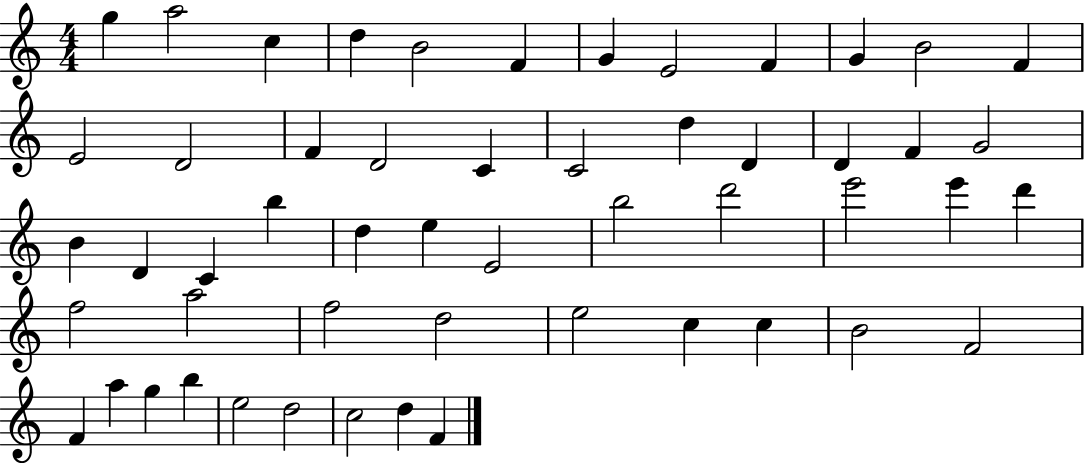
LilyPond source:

{
  \clef treble
  \numericTimeSignature
  \time 4/4
  \key c \major
  g''4 a''2 c''4 | d''4 b'2 f'4 | g'4 e'2 f'4 | g'4 b'2 f'4 | \break e'2 d'2 | f'4 d'2 c'4 | c'2 d''4 d'4 | d'4 f'4 g'2 | \break b'4 d'4 c'4 b''4 | d''4 e''4 e'2 | b''2 d'''2 | e'''2 e'''4 d'''4 | \break f''2 a''2 | f''2 d''2 | e''2 c''4 c''4 | b'2 f'2 | \break f'4 a''4 g''4 b''4 | e''2 d''2 | c''2 d''4 f'4 | \bar "|."
}